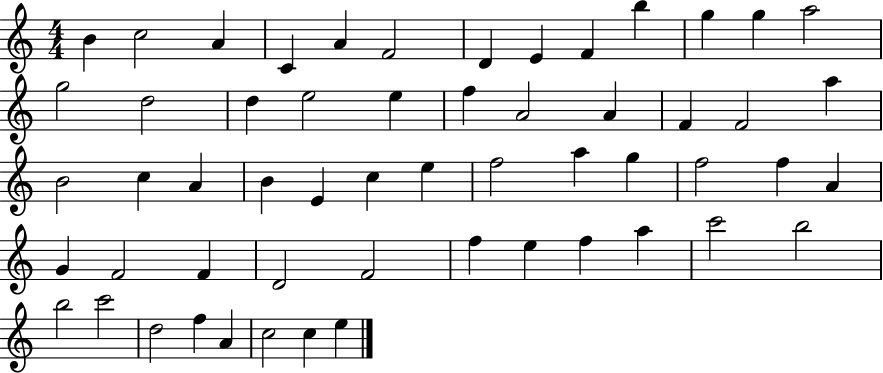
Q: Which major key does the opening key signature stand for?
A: C major